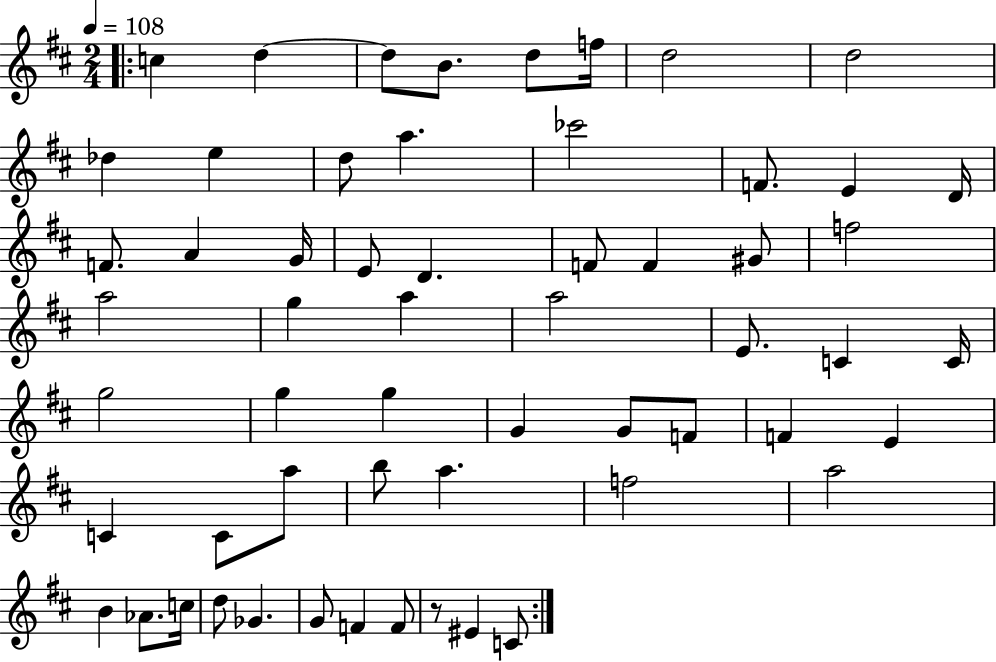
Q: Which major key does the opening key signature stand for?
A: D major